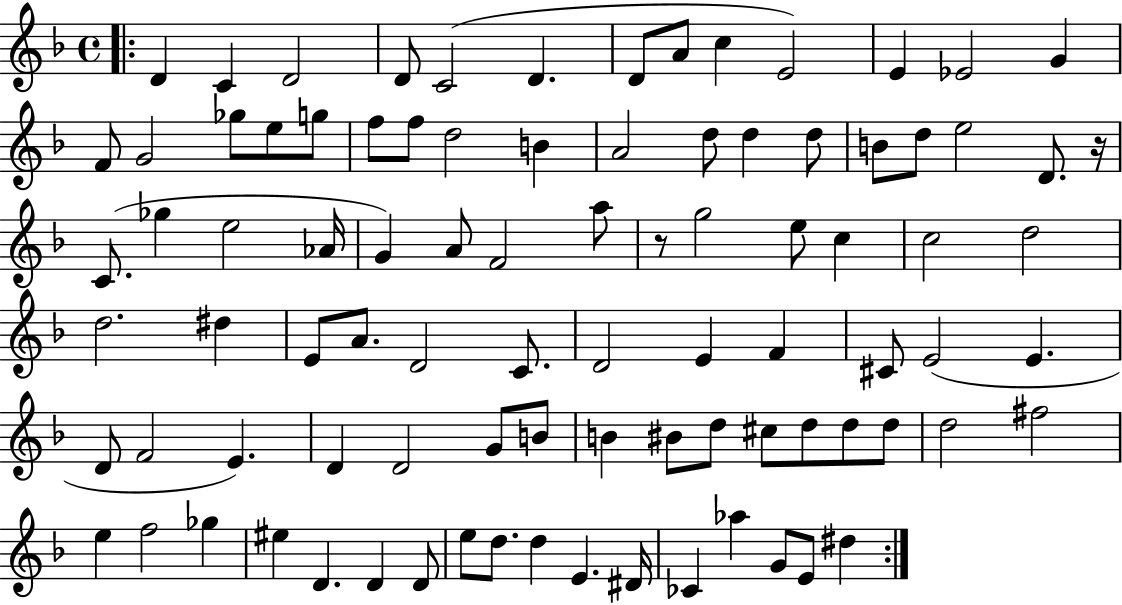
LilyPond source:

{
  \clef treble
  \time 4/4
  \defaultTimeSignature
  \key f \major
  \repeat volta 2 { \bar ".|:" d'4 c'4 d'2 | d'8 c'2( d'4. | d'8 a'8 c''4 e'2) | e'4 ees'2 g'4 | \break f'8 g'2 ges''8 e''8 g''8 | f''8 f''8 d''2 b'4 | a'2 d''8 d''4 d''8 | b'8 d''8 e''2 d'8. r16 | \break c'8.( ges''4 e''2 aes'16 | g'4) a'8 f'2 a''8 | r8 g''2 e''8 c''4 | c''2 d''2 | \break d''2. dis''4 | e'8 a'8. d'2 c'8. | d'2 e'4 f'4 | cis'8 e'2( e'4. | \break d'8 f'2 e'4.) | d'4 d'2 g'8 b'8 | b'4 bis'8 d''8 cis''8 d''8 d''8 d''8 | d''2 fis''2 | \break e''4 f''2 ges''4 | eis''4 d'4. d'4 d'8 | e''8 d''8. d''4 e'4. dis'16 | ces'4 aes''4 g'8 e'8 dis''4 | \break }
}